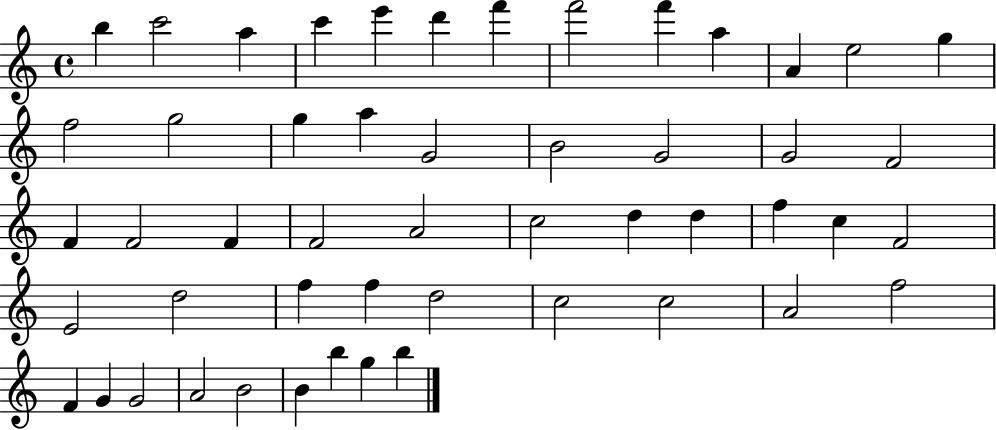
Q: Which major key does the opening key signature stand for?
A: C major